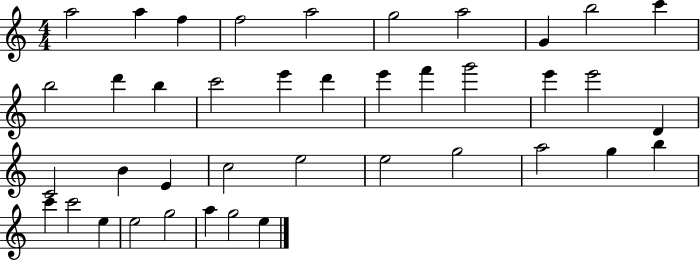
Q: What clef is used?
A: treble